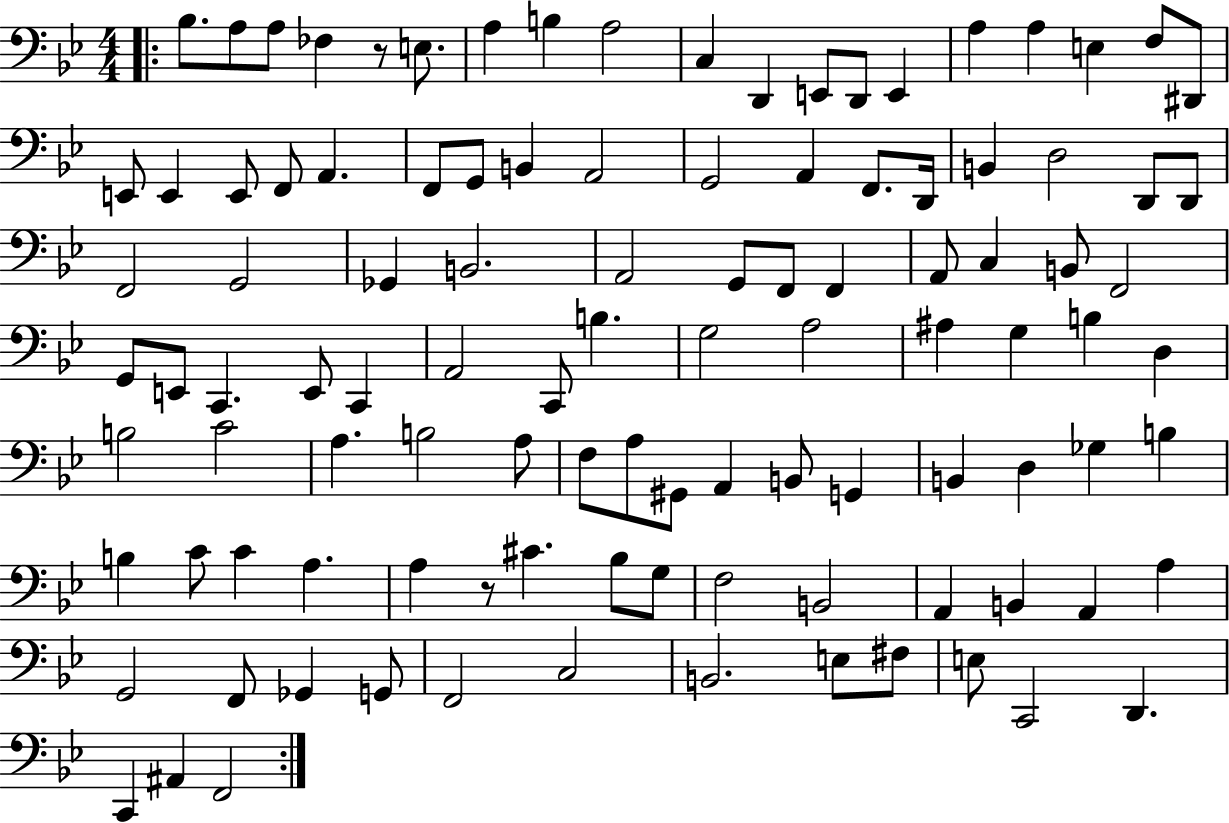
X:1
T:
M:4/4
L:1/8
K:Bb clef=bass
|: B,3/2 A, A, _F,2 z =E,3/2 | A,2 =B,2 A,4 | C,2 D,,2 =E,, D,, =E,,2 | A,2 A,2 =E,2 F, ^D,, |
=E,, =E,,2 =E,, F,, A,,3 | F,, G,, =B,,2 A,,4 | G,,4 A,,2 F,,3/2 D,,/2 | =B,,2 D,4 D,, D,, |
F,,4 G,,4 | _G,,2 =B,,6 | A,,4 G,, F,, F,,2 | A,, C,2 =B,, F,,4 |
G,, =E,, C,,3 =E,, C,,2 | A,,4 C,, =B,3 | G,4 A,4 | ^A,2 G,2 =B,2 D,2 |
=B,4 C4 | A,3 =B,4 A, | F, A, ^G,, A,,2 =B,, =G,,2 | =B,,2 D,2 _G,2 =B,2 |
=B,2 C C2 A,3 | A,2 z ^C3 B, G, | F,4 =B,,4 | A,,2 =B,,2 A,,2 A,2 |
G,,4 F,, _G,,2 =G,, | F,,4 C,4 | =B,,6 =E, ^F, | =E, C,,4 D,,3 |
C,,2 ^A,,2 F,,4 :|